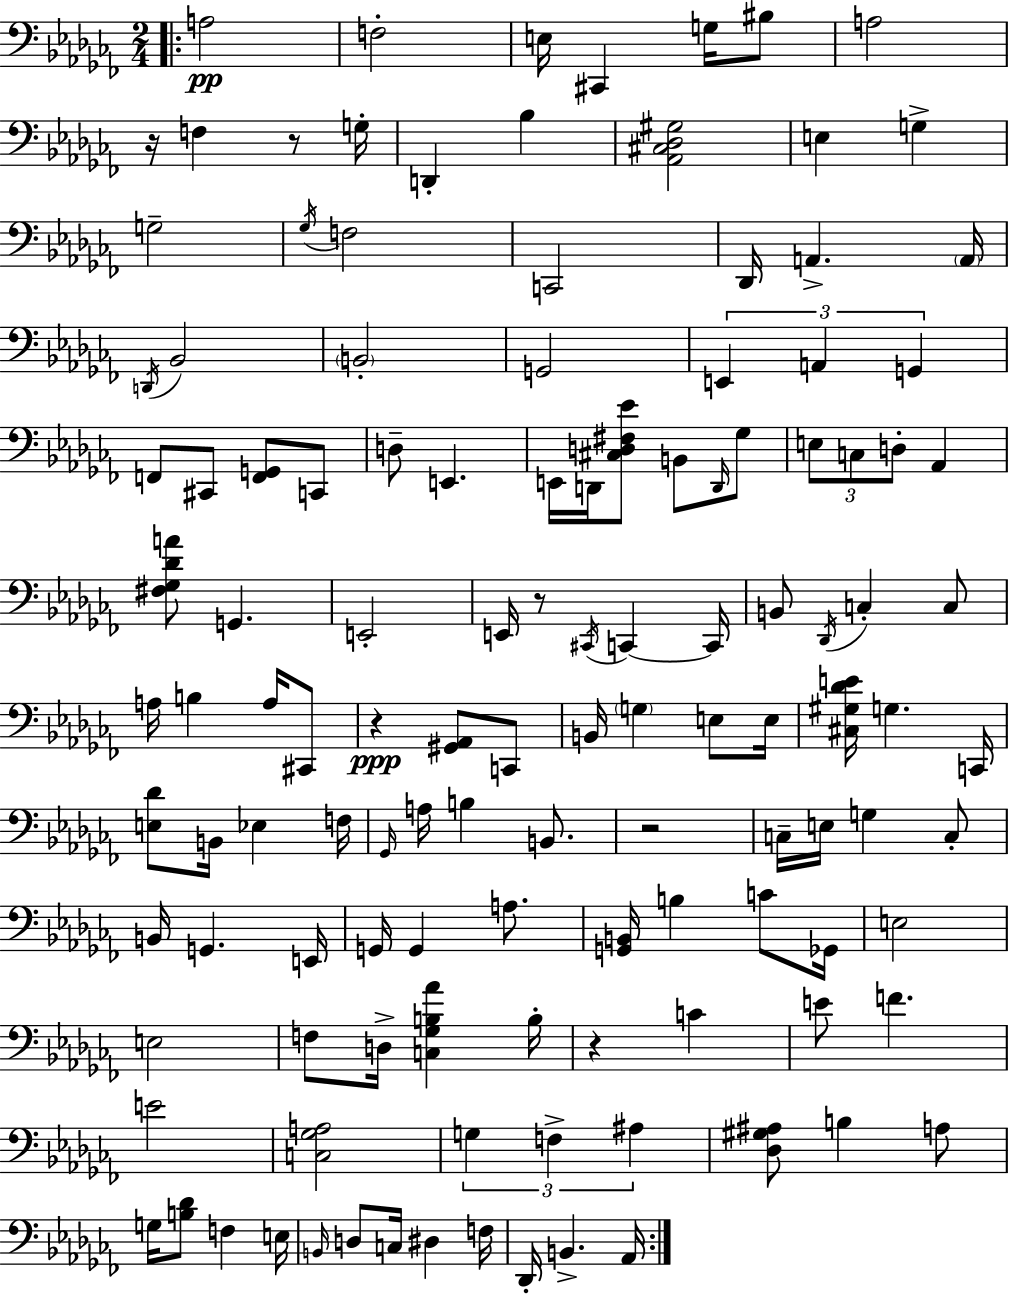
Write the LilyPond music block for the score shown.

{
  \clef bass
  \numericTimeSignature
  \time 2/4
  \key aes \minor
  \repeat volta 2 { \bar ".|:" a2\pp | f2-. | e16 cis,4 g16 bis8 | a2 | \break r16 f4 r8 g16-. | d,4-. bes4 | <aes, cis des gis>2 | e4 g4-> | \break g2-- | \acciaccatura { ges16 } f2 | c,2 | des,16 a,4.-> \parenthesize a,16 | \break \acciaccatura { d,16 } bes,2 | \parenthesize b,2-. | g,2 | \tuplet 3/2 { e,4 a,4 g,4 } | \break f,8 cis,8 <f, g,>8 c,8 | d8-- e,4. | e,16 d,16 <cis d fis ees'>8 b,8 \grace { d,16 } ges8 | \tuplet 3/2 { e8 c8 d8-. } aes,4 | \break <fis ges des' a'>8 g,4. | e,2-. | e,16 r8 \acciaccatura { cis,16 } c,4~ c,16 | b,8 \acciaccatura { des,16 } c4-. c8 | \break a16 b4 a16 cis,8 | r4\ppp <gis, aes,>8 c,8 | b,16 \parenthesize g4 e8 e16 | <cis gis des' e'>16 g4. c,16 | \break <e des'>8 b,16 ees4 f16 | \grace { ges,16 } a16 b4 b,8. | r2 | c16-- e16 g4 c8-. | \break b,16 g,4. e,16 | g,16 g,4 a8. | <g, b,>16 b4 c'8 ges,16 | e2 | \break e2 | f8 d16-> <c ges b aes'>4 b16-. | r4 c'4 | e'8 f'4. | \break e'2 | <c ges a>2 | \tuplet 3/2 { g4 f4-> ais4 } | <des gis ais>8 b4 a8 | \break g16 <b des'>8 f4 e16 | \grace { b,16 } d8 c16 dis4 f16 | des,16-. b,4.-> aes,16 | }
}